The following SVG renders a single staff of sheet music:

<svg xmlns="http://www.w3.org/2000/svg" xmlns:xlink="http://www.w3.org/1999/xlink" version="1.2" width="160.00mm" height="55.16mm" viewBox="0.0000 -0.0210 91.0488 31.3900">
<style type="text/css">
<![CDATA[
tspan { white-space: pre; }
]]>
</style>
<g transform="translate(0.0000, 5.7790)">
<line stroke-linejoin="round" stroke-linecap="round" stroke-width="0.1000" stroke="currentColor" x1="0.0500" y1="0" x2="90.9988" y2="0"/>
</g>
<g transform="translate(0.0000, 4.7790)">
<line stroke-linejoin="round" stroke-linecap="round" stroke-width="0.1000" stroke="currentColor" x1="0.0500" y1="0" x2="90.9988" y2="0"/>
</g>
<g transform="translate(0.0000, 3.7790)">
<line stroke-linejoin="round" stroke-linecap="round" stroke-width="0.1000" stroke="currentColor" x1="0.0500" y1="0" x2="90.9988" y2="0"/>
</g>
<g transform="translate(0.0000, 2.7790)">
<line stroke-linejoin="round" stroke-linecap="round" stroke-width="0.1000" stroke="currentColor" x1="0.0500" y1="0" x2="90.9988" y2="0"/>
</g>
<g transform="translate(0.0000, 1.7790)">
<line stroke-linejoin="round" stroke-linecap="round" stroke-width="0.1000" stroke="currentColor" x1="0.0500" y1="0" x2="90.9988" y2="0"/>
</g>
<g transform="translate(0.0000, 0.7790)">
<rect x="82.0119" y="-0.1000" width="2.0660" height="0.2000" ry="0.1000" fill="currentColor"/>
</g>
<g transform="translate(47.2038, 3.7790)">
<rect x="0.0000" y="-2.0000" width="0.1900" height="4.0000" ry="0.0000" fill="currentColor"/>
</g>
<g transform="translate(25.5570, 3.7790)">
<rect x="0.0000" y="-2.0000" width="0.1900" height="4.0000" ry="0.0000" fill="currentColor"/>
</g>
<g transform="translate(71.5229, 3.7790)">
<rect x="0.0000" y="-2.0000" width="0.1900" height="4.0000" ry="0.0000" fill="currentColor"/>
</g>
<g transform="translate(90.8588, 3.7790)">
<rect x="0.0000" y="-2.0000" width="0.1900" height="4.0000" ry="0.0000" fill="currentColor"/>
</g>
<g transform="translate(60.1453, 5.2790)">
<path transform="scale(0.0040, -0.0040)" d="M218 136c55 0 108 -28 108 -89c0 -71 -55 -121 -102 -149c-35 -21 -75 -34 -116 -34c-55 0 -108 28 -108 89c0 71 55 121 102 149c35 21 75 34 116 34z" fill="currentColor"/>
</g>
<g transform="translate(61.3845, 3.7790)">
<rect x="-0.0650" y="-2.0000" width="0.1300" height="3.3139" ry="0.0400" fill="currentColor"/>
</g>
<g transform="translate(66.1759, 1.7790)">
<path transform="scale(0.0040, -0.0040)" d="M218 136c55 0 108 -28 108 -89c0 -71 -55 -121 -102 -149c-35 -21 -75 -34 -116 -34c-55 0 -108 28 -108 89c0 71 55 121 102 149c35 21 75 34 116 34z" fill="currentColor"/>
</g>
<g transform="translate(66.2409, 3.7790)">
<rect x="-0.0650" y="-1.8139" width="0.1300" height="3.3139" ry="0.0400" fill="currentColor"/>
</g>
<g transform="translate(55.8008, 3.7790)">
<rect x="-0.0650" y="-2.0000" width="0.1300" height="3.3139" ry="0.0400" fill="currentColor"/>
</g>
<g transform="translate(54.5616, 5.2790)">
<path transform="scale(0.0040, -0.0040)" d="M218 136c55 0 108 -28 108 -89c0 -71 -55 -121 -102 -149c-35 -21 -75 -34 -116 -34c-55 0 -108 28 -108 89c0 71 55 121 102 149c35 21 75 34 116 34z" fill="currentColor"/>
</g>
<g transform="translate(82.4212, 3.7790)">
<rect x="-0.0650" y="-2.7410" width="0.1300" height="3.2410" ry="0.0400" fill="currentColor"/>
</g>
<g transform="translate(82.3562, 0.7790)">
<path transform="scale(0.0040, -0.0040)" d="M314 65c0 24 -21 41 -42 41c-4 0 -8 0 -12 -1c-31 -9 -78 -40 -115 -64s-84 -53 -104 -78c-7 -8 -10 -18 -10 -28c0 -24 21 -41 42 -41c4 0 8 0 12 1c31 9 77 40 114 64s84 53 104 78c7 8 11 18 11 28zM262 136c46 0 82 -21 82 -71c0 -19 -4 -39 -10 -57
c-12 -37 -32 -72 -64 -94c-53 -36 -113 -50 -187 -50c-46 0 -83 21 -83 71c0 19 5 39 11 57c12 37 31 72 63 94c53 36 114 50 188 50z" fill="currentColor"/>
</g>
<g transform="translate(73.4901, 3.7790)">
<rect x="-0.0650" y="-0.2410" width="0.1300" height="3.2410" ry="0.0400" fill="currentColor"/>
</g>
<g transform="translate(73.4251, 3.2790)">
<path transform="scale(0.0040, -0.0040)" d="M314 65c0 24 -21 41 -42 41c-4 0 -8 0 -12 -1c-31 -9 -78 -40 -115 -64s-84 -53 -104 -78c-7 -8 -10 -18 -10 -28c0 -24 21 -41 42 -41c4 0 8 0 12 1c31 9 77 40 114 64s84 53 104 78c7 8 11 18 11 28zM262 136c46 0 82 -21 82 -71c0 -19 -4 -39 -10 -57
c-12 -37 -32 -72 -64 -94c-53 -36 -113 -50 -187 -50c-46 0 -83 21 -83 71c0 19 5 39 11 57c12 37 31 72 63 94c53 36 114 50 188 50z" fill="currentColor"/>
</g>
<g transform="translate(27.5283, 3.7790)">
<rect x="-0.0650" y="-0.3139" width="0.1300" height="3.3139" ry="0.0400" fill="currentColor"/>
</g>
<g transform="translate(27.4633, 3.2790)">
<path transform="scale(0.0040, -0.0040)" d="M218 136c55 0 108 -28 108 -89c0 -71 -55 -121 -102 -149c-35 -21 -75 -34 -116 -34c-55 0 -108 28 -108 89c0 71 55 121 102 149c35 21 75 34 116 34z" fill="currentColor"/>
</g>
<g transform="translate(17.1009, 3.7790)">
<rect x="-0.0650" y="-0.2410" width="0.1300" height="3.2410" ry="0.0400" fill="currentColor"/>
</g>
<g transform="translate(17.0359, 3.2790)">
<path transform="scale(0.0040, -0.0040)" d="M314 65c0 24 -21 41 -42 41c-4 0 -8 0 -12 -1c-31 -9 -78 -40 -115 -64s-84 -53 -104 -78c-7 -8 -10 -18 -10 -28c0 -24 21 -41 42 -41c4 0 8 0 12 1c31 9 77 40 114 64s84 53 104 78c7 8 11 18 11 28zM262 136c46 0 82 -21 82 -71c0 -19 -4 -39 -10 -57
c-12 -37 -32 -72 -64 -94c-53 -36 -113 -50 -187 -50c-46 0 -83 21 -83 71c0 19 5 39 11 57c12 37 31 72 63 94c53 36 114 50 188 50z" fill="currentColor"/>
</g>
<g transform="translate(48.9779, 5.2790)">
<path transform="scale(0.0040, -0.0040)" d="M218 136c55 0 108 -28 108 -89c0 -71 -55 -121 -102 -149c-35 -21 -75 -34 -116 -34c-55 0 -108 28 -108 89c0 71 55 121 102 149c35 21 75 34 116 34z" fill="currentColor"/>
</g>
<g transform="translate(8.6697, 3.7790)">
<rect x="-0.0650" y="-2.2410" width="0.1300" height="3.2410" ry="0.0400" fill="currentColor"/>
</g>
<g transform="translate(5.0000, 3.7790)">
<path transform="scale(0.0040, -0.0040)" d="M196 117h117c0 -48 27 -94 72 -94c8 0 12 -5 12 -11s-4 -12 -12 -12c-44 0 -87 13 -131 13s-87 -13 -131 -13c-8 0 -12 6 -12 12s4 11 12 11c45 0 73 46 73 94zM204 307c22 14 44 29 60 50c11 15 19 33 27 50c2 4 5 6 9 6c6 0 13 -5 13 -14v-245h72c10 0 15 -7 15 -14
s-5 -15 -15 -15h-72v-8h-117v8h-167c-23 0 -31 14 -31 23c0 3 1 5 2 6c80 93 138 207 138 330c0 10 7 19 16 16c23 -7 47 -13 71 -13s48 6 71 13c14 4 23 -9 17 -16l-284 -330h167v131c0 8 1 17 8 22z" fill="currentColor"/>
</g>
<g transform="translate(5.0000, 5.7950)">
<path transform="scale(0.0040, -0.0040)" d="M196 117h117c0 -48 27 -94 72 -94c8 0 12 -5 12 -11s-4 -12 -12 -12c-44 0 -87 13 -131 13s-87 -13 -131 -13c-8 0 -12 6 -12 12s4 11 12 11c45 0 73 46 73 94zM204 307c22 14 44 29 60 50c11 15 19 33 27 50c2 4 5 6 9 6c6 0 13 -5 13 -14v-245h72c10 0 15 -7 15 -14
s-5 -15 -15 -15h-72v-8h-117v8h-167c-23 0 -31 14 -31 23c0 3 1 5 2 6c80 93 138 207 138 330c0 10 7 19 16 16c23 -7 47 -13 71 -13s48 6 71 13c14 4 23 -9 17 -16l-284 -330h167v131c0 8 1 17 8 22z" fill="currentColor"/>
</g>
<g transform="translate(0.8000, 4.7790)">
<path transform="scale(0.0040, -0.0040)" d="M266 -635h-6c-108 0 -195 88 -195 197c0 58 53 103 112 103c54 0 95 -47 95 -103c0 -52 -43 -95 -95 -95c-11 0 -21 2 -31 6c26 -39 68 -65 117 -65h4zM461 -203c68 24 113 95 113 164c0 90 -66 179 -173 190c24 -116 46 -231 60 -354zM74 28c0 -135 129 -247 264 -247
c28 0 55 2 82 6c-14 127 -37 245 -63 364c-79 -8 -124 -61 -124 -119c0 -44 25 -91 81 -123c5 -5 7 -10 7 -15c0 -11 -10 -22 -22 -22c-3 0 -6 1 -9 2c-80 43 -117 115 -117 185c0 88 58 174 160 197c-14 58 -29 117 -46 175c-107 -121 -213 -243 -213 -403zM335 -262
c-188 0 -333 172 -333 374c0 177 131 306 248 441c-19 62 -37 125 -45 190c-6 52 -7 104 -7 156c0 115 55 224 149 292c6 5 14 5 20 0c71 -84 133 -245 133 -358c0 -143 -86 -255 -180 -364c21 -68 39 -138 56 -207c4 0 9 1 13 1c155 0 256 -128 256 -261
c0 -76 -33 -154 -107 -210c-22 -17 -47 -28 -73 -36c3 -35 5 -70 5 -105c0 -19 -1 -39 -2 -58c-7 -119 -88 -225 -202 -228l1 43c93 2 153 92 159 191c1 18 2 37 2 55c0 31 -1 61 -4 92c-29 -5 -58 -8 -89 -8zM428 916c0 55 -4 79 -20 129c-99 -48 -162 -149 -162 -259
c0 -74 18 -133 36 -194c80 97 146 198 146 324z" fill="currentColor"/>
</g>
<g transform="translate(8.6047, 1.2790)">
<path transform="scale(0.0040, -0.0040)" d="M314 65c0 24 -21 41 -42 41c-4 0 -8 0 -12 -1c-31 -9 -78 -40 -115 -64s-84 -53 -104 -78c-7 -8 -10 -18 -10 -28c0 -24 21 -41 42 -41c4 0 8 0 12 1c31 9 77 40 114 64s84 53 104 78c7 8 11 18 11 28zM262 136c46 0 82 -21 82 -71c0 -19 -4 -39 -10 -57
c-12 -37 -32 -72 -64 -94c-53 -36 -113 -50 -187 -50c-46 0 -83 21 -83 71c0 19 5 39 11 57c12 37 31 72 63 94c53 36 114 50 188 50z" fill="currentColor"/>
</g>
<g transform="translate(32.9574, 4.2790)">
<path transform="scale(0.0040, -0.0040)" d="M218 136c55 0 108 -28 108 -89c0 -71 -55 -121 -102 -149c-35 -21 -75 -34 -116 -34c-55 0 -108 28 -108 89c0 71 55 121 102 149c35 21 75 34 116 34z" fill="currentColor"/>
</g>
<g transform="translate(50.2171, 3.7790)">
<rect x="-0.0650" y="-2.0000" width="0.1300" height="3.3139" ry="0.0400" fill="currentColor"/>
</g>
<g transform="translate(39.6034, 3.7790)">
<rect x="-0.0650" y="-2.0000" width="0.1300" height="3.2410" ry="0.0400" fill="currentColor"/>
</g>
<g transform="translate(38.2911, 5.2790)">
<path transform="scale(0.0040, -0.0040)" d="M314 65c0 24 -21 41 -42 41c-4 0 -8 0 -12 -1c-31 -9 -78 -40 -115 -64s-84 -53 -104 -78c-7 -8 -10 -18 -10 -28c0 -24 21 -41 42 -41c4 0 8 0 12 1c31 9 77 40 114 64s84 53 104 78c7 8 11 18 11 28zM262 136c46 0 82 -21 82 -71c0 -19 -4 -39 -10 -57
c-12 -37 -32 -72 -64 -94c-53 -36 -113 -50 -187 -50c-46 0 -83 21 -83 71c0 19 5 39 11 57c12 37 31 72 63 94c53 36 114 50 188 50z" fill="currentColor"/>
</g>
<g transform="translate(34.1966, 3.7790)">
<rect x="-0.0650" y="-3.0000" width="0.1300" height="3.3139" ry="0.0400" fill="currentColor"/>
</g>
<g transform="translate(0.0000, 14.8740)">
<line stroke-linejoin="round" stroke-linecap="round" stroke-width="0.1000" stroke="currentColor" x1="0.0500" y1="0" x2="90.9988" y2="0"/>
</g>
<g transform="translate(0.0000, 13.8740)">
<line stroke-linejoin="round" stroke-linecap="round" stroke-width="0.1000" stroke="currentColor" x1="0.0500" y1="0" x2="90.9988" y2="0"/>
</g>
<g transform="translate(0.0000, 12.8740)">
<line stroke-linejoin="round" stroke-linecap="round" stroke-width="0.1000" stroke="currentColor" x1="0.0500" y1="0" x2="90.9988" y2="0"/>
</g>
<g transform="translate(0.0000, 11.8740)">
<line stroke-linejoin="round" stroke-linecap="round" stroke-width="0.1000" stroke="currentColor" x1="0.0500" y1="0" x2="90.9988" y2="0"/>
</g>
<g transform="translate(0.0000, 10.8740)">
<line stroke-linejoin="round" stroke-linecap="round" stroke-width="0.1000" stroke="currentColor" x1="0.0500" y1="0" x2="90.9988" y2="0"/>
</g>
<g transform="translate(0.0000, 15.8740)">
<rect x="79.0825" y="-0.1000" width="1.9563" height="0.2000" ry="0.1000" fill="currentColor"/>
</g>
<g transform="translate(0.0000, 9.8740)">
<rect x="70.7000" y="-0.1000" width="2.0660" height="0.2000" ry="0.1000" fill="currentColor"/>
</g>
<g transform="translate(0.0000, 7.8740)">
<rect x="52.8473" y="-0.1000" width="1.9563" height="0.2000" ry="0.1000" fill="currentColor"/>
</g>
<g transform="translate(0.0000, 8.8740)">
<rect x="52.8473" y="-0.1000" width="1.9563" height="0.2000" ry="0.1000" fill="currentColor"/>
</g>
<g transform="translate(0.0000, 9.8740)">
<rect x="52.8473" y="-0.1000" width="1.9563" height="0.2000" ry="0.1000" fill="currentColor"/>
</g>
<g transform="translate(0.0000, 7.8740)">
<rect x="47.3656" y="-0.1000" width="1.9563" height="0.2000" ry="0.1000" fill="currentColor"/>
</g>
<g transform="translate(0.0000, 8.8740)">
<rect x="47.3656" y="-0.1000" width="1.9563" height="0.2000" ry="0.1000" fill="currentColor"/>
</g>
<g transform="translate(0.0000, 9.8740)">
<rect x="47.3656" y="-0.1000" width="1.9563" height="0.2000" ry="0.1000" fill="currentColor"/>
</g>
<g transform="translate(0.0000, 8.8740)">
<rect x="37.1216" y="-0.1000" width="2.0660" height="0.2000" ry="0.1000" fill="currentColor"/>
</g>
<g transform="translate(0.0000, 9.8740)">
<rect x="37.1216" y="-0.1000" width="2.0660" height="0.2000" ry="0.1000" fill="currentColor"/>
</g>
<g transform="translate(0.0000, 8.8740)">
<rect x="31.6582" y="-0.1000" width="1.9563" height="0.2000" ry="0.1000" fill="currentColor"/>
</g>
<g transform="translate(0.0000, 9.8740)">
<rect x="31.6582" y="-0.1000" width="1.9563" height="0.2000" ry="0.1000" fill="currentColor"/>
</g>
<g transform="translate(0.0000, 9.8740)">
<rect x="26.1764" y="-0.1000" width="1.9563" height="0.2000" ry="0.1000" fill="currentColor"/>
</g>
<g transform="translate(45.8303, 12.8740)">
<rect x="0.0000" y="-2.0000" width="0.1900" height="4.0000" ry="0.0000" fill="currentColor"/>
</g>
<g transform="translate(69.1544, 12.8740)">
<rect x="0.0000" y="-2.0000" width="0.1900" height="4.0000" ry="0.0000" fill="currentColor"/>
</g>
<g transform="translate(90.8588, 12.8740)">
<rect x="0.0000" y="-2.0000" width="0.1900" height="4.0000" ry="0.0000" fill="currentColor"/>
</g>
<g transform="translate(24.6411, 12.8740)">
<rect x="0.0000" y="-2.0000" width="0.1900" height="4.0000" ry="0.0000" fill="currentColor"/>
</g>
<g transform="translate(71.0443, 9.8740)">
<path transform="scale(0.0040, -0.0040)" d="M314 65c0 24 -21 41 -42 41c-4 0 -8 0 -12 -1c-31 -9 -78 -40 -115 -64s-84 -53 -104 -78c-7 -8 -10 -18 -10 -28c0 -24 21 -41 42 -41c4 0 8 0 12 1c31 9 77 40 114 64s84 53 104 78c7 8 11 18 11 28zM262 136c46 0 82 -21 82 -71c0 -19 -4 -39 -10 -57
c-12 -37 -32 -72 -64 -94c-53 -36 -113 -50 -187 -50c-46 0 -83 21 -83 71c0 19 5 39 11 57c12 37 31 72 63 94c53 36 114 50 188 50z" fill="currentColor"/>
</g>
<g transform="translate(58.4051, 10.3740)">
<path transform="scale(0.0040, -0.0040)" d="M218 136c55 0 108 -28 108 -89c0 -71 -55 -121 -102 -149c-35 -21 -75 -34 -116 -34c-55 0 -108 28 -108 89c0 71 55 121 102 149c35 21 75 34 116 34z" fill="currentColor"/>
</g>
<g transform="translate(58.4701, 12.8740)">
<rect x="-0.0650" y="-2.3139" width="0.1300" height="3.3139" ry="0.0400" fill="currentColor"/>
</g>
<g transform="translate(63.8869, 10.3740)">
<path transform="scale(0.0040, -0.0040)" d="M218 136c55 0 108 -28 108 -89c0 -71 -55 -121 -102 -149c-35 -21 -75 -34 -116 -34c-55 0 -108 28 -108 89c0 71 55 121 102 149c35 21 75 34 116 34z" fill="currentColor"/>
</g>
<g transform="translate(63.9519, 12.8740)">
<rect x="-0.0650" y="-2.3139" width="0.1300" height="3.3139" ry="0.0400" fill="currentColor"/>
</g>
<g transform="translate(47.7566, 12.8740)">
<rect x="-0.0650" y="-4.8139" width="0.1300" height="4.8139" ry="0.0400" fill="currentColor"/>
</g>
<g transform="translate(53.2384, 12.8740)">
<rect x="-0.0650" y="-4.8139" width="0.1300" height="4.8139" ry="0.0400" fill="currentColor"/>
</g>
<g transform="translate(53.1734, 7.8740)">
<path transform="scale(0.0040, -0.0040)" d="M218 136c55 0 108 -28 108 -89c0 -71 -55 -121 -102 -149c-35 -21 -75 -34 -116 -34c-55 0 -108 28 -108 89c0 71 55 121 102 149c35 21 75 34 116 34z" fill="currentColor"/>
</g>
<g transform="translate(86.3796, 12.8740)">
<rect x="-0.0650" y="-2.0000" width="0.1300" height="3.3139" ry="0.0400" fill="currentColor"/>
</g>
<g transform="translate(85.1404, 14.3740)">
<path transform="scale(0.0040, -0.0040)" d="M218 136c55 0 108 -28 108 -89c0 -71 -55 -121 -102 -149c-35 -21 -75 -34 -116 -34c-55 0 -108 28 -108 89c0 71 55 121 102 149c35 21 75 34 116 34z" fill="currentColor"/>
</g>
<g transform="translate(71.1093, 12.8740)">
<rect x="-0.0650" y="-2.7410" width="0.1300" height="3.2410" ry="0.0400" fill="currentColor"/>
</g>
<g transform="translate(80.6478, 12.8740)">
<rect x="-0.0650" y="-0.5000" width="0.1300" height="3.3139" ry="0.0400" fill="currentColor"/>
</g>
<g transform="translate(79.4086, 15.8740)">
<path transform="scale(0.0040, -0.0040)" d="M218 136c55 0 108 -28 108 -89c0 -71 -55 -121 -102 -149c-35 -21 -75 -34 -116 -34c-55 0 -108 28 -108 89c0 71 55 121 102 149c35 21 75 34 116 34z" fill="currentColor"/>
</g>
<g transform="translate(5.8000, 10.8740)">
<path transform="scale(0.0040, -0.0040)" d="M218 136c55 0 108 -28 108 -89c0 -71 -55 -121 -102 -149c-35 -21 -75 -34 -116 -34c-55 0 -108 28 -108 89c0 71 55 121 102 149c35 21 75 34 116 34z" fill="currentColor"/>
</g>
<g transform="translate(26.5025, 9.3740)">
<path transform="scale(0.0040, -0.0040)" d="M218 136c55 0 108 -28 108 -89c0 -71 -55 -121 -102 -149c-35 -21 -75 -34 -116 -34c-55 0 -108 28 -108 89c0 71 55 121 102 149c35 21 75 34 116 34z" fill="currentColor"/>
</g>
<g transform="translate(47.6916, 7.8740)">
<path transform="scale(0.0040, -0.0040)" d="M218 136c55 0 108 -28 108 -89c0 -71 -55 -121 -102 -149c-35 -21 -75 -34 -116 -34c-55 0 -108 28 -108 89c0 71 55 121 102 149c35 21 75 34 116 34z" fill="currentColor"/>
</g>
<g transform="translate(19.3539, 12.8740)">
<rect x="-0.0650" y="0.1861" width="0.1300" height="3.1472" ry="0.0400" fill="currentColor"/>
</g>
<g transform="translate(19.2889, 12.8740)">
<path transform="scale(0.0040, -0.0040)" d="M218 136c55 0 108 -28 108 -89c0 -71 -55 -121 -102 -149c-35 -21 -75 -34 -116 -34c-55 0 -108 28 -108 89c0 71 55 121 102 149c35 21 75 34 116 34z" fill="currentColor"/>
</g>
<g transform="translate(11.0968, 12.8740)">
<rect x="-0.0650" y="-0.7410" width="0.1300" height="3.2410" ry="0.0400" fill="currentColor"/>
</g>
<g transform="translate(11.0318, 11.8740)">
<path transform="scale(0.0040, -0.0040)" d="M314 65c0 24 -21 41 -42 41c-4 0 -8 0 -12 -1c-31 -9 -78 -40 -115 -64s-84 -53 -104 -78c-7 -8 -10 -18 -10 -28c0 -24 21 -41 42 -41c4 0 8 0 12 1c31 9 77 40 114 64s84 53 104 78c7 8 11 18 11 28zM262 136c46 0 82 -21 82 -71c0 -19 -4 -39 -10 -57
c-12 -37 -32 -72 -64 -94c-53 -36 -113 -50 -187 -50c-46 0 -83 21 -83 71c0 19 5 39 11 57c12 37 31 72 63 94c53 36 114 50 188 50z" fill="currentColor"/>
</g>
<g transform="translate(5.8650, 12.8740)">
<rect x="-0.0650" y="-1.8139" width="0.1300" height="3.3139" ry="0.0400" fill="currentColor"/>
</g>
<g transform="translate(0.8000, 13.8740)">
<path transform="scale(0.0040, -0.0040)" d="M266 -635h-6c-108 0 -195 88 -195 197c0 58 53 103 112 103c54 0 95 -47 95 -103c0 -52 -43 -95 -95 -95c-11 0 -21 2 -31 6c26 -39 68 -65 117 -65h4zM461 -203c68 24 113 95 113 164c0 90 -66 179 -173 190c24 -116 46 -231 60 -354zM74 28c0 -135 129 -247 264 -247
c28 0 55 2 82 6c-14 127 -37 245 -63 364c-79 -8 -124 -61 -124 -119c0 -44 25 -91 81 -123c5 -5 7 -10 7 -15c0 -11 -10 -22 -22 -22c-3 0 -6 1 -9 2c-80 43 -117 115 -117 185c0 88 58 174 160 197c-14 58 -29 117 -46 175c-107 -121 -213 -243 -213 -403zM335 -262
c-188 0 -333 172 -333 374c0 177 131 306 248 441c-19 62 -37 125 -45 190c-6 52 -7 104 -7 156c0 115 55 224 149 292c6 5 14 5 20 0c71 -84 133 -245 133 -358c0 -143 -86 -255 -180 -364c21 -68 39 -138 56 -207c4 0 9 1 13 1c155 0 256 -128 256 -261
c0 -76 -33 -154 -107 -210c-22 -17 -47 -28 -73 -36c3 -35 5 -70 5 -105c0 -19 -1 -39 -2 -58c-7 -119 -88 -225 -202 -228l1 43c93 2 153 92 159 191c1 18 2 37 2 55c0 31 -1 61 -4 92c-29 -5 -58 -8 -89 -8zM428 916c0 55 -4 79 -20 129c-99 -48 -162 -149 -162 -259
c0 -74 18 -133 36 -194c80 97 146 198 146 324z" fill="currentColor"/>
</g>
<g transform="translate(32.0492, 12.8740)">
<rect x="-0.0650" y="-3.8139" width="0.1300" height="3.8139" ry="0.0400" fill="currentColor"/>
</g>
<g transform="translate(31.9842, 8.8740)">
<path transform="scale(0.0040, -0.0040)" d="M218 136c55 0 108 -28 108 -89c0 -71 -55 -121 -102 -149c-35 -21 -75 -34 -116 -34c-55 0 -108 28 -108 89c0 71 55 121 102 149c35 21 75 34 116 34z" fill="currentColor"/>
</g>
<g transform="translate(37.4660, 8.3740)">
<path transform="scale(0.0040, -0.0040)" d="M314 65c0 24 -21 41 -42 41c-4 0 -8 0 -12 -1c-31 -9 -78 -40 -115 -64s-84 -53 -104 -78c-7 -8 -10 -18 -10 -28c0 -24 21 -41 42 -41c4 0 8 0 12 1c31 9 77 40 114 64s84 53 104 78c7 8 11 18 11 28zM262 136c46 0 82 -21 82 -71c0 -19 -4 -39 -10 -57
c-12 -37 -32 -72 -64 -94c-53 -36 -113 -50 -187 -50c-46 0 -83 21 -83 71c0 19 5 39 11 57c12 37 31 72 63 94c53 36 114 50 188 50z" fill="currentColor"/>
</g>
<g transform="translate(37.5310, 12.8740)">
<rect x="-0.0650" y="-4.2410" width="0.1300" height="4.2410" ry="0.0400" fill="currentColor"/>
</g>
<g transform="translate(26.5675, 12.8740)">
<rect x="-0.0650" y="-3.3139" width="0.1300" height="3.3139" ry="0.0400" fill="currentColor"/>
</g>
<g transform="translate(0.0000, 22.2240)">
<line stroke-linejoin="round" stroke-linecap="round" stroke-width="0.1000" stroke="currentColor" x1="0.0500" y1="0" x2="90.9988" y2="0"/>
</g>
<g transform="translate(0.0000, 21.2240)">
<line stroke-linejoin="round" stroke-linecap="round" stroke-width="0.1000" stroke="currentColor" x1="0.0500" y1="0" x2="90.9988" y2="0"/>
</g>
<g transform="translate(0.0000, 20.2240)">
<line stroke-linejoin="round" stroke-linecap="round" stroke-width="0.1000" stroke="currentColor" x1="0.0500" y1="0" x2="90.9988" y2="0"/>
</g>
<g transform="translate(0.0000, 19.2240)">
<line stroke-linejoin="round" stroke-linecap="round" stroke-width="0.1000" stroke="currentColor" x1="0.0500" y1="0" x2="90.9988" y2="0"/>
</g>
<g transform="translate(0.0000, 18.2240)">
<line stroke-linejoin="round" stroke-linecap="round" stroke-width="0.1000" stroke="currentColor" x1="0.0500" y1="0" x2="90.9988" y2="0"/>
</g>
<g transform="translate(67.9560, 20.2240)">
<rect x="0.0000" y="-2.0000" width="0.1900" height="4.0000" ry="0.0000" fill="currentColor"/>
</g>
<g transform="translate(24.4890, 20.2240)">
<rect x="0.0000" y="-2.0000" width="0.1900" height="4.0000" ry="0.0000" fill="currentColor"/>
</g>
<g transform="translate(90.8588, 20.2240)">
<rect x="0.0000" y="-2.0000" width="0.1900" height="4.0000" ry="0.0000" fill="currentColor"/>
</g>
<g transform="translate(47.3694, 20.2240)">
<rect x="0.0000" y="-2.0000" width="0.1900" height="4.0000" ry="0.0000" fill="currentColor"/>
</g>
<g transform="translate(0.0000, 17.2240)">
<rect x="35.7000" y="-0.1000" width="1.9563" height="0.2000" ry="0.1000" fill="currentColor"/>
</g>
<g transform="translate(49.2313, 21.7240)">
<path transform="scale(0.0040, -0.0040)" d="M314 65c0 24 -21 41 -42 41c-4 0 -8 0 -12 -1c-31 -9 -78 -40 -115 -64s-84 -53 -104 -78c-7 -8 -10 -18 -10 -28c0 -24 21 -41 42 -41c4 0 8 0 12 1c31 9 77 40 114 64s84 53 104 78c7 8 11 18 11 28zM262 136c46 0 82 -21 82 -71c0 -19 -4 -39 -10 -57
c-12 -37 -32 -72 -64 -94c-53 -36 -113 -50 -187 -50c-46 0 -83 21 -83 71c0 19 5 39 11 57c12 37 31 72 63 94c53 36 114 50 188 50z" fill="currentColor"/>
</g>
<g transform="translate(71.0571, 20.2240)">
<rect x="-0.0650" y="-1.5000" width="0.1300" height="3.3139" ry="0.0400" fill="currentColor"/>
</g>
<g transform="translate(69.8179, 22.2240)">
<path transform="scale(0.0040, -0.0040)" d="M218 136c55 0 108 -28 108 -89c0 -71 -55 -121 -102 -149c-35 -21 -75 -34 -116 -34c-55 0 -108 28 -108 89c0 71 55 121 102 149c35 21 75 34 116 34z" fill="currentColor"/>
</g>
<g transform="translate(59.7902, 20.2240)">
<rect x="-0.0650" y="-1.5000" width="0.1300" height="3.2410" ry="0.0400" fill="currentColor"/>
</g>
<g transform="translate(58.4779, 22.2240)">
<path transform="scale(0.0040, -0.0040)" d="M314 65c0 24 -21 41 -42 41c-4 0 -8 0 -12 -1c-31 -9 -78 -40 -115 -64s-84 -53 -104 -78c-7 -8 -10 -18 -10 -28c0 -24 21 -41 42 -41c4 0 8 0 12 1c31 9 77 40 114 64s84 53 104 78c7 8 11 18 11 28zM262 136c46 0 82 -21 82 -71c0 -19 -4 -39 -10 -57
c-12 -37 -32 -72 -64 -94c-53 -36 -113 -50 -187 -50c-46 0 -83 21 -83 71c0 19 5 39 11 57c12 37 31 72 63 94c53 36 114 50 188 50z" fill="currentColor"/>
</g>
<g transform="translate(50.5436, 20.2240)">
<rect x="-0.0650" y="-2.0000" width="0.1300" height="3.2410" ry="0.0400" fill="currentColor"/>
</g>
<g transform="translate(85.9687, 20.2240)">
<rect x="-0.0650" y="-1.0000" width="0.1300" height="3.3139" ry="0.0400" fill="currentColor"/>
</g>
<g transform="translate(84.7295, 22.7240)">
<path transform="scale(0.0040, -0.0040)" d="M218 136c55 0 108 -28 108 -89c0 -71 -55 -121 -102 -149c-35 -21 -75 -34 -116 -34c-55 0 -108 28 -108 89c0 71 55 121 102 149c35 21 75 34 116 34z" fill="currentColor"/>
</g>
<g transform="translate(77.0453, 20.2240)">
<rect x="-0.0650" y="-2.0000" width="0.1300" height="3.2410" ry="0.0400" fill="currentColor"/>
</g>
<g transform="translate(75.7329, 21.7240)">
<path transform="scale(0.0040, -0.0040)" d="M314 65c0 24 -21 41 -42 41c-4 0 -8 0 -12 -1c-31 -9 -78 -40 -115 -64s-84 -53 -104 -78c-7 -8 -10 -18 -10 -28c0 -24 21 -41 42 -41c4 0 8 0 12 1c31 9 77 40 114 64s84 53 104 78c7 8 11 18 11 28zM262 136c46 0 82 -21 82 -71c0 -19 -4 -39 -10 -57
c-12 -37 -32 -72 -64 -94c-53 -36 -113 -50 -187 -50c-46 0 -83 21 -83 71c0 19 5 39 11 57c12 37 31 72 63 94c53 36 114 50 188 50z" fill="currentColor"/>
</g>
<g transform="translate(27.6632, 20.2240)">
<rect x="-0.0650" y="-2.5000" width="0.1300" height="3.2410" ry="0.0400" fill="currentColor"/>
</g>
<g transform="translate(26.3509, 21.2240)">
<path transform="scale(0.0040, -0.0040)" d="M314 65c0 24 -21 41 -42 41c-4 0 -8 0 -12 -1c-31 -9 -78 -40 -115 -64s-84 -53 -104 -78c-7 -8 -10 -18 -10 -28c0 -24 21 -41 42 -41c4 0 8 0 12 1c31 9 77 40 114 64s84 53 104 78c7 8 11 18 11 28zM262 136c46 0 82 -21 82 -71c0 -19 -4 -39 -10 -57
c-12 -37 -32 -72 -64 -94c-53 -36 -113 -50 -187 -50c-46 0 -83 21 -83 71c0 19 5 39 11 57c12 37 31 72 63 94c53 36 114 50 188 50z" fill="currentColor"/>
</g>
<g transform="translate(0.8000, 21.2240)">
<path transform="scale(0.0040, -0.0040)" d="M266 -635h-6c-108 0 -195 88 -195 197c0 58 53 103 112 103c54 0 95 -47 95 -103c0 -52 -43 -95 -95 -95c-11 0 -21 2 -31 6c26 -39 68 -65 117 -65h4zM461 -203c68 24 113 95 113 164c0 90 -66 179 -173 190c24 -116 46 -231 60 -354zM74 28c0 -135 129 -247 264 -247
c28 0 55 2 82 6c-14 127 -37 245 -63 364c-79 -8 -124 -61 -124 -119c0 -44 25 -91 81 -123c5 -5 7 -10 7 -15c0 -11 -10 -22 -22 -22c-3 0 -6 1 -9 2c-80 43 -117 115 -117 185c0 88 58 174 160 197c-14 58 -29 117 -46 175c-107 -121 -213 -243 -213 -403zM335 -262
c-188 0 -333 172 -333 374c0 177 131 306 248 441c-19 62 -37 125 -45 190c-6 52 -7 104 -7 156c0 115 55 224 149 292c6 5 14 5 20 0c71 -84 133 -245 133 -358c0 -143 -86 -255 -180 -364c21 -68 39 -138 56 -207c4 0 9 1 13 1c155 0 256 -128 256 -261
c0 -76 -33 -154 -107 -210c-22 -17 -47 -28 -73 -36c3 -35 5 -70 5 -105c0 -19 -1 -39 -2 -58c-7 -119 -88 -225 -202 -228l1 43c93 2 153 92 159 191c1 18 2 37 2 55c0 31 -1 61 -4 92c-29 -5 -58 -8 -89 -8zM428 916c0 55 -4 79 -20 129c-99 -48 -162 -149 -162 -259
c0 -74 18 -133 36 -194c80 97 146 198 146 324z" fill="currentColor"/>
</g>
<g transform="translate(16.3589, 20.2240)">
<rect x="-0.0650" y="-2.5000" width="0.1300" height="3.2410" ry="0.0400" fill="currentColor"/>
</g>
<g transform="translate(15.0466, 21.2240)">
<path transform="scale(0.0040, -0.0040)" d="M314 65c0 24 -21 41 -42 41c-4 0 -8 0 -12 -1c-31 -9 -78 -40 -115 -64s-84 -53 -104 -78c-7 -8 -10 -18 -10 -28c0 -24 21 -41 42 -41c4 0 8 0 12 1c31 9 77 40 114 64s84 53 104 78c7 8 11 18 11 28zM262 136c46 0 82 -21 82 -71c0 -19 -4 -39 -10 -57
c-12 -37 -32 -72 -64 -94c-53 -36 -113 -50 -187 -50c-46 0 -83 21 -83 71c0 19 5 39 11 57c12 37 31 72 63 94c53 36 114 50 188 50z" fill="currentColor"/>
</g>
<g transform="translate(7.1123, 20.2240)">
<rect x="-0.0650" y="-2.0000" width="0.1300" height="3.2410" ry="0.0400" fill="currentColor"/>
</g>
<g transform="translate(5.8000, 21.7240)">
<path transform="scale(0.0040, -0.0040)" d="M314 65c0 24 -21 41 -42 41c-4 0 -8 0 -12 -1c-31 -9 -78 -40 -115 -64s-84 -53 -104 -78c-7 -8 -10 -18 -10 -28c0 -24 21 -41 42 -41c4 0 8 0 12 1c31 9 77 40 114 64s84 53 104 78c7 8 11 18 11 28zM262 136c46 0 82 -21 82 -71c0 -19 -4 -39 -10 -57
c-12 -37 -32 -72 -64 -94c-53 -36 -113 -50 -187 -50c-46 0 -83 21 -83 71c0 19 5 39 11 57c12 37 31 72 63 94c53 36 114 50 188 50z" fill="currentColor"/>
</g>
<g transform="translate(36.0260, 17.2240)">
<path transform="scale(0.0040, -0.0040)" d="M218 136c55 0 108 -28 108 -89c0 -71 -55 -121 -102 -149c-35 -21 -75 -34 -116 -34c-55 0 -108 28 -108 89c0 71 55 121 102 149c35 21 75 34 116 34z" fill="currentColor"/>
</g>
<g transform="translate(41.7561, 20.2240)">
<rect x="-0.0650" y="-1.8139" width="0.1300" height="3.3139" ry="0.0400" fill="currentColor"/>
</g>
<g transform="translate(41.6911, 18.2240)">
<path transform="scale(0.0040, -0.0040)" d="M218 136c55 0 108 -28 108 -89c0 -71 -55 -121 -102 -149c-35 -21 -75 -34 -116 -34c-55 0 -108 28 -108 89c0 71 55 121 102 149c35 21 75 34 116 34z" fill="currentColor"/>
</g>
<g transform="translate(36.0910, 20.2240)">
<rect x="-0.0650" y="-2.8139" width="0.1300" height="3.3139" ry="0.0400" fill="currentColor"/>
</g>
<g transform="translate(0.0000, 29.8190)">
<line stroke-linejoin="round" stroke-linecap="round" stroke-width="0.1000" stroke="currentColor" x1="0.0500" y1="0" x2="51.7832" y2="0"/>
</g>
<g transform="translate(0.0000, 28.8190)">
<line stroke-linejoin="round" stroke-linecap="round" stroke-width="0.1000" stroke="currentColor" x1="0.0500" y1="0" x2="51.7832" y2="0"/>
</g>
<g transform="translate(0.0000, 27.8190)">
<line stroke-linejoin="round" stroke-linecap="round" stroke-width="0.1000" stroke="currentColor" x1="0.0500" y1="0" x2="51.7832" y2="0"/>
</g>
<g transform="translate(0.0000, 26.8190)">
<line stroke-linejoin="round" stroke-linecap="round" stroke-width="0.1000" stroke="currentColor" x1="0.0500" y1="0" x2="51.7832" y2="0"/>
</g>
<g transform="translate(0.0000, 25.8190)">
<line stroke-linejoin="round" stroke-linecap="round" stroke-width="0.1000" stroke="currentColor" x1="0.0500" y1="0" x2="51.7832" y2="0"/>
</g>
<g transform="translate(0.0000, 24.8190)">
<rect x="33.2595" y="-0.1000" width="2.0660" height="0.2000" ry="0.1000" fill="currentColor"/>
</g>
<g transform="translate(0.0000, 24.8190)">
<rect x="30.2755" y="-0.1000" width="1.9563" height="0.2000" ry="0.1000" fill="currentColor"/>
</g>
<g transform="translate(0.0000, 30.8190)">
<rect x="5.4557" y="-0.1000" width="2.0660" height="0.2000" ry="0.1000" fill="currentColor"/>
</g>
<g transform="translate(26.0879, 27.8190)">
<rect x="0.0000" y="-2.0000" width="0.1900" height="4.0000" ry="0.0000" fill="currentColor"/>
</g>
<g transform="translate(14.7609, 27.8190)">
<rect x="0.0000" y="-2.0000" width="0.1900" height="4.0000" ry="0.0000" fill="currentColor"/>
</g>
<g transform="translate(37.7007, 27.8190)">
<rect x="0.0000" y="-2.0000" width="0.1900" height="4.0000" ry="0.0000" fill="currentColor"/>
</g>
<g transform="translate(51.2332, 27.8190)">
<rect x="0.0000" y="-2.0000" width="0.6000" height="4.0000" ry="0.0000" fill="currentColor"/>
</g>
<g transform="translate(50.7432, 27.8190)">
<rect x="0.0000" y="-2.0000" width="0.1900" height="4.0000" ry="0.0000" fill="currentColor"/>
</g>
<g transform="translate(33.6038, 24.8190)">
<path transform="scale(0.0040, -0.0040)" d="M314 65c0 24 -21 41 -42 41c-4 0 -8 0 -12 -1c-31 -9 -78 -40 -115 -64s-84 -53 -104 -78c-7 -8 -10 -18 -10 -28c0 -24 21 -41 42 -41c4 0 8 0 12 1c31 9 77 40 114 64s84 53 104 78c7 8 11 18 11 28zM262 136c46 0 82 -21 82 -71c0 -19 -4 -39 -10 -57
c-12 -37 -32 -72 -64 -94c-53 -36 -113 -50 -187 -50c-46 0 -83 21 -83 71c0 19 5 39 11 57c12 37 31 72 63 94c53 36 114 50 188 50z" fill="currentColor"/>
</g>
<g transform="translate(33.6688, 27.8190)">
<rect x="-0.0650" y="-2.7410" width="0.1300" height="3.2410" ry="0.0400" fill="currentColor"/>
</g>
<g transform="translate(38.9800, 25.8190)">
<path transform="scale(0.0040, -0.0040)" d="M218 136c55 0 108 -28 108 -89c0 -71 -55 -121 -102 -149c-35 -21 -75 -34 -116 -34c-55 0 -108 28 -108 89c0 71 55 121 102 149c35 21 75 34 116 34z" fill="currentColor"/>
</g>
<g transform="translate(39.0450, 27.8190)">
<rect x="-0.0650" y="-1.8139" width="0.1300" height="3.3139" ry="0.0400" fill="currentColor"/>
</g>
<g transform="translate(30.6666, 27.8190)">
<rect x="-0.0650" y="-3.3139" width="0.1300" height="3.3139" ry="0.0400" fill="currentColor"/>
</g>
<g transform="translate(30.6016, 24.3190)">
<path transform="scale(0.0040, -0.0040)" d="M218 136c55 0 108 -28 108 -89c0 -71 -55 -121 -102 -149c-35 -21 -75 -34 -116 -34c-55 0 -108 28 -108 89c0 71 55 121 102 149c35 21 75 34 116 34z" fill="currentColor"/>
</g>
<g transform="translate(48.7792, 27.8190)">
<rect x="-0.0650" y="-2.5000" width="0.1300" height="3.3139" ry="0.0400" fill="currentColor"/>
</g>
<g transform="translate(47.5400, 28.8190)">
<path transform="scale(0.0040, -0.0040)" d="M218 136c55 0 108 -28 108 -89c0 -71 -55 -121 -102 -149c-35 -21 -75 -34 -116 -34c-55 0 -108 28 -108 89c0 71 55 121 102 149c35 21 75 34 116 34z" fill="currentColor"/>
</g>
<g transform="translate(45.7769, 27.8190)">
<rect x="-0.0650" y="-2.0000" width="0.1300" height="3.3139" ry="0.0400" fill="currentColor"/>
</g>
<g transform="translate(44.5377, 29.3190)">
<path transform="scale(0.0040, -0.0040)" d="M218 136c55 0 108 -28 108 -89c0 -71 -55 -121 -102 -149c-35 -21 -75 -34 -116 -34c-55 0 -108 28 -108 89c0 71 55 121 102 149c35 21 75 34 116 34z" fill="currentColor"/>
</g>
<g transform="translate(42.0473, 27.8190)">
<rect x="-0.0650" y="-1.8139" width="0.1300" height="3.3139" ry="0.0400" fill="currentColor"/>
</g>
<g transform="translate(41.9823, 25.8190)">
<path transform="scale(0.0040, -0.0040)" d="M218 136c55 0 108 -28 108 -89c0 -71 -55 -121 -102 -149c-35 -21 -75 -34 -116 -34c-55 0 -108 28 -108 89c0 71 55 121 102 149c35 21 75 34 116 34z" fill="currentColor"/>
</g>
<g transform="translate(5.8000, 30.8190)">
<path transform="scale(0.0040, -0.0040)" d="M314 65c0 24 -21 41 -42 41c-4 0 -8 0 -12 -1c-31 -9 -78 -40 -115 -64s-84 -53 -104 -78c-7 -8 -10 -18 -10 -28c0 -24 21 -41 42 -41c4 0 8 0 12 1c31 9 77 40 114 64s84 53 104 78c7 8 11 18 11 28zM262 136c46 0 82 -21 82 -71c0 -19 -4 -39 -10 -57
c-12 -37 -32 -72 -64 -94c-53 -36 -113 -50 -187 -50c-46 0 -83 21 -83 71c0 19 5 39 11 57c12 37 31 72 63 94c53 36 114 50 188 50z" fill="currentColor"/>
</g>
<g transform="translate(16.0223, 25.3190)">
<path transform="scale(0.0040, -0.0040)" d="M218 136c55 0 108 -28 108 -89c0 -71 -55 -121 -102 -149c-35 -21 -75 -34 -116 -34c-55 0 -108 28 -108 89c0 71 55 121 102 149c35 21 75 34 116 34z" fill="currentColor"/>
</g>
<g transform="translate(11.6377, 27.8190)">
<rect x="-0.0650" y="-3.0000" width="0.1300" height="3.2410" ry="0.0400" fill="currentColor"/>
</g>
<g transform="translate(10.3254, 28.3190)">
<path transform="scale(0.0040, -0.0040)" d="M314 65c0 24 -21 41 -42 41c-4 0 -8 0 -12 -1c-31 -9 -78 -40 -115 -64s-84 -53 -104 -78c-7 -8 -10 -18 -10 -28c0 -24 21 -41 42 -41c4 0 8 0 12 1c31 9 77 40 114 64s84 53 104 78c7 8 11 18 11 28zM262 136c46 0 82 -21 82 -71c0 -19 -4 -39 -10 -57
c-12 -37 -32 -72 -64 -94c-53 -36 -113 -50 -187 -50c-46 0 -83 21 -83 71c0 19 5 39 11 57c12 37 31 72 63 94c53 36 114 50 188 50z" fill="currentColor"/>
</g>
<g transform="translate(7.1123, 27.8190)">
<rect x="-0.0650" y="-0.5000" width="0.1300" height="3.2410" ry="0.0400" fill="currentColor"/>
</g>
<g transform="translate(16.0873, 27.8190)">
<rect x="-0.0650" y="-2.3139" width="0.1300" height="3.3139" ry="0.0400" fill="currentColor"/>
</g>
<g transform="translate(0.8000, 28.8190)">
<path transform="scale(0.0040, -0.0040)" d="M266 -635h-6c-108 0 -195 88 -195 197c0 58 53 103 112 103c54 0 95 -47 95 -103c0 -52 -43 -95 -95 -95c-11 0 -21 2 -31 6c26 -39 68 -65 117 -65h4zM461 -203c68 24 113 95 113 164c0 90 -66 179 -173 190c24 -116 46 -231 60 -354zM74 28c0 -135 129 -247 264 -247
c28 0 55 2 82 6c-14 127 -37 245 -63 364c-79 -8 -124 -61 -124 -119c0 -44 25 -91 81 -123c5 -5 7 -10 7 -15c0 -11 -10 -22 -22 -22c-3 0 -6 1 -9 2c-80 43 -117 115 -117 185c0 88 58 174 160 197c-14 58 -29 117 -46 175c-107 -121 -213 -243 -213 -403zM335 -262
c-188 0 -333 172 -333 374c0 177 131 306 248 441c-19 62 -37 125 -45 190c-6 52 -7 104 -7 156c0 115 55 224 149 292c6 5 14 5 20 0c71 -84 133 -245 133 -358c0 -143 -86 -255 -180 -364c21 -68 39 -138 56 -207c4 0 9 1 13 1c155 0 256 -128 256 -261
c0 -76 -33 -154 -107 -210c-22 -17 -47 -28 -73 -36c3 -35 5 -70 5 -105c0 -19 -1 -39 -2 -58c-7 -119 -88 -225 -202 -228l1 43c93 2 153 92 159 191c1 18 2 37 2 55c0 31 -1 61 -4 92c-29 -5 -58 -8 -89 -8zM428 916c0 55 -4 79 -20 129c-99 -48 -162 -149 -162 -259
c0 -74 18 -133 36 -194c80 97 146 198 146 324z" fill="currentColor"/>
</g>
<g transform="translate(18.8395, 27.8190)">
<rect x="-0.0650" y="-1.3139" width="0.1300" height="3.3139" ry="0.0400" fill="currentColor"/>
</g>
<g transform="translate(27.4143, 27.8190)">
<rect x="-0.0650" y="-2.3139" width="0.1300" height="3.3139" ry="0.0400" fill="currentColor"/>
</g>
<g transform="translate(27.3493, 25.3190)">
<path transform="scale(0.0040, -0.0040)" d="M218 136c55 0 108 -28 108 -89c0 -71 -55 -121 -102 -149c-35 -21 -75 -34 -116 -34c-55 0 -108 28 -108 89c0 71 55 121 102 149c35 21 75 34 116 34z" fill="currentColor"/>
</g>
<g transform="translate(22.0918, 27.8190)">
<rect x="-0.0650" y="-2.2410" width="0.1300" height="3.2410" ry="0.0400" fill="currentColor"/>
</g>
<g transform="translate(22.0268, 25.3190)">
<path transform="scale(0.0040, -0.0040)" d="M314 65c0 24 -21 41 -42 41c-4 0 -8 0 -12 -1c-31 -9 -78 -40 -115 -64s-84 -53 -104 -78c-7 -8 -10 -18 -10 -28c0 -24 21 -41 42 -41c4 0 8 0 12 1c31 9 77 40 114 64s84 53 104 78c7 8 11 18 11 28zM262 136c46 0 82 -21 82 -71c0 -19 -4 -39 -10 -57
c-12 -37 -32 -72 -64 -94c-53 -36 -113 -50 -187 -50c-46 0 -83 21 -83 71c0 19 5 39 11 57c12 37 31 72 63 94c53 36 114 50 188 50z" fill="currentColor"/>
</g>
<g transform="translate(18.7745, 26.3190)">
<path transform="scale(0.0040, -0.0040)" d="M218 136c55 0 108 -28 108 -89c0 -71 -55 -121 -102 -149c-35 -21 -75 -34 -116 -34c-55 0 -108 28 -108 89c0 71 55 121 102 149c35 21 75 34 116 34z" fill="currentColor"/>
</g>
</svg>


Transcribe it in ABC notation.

X:1
T:
M:4/4
L:1/8
K:C
g4 c4 | c2 A2 F4 | F2 F2 F2 f2 | c4 a4 |
f2 d4 B2 | b2 c'2 d'4 | e'2 e'2 g2 g2 | a4 C2 F2 |
F4 G4 | G4 a2 f2 | F4 E4 | E2 F4 D2 |
C4 A4 | g2 e2 g4 | g2 b2 a4 | f2 f2 F2 G2 |]